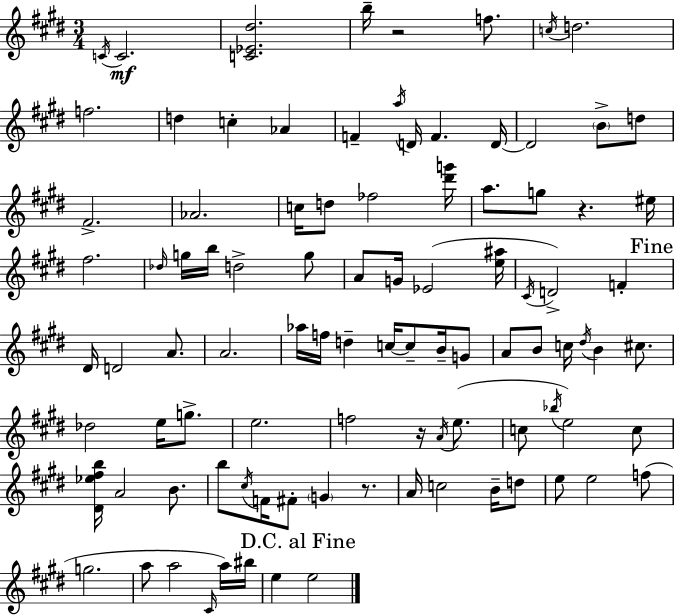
{C4/s} C4/h. [C4,Eb4,D#5]/h. B5/s R/h F5/e. {C5/s} D5/h. F5/h. D5/q C5/q Ab4/q F4/q {A5/s} D4/s F4/q. D4/s D4/h B4/e D5/e F#4/h. Ab4/h. C5/s D5/e Fb5/h [D#6,G6]/s A5/e. G5/e R/q. E#5/s F#5/h. {Db5/s} G5/s B5/s D5/h G5/e A4/e G4/s Eb4/h [E5,A#5]/s {C#4/s} D4/h F4/q D#4/s D4/h A4/e. A4/h. Ab5/s F5/s D5/q C5/s C5/e B4/s G4/e A4/e B4/e C5/s {D#5/s} B4/q C#5/e. Db5/h E5/s G5/e. E5/h. F5/h R/s {A4/s} E5/e. C5/e {Bb5/s} E5/h C5/e [D#4,Eb5,F#5,B5]/s A4/h B4/e. B5/e {C#5/s} F4/s F#4/e G4/q R/e. A4/s C5/h B4/s D5/e E5/e E5/h F5/e G5/h. A5/e A5/h {C#4/s} A5/s B#5/s E5/q E5/h